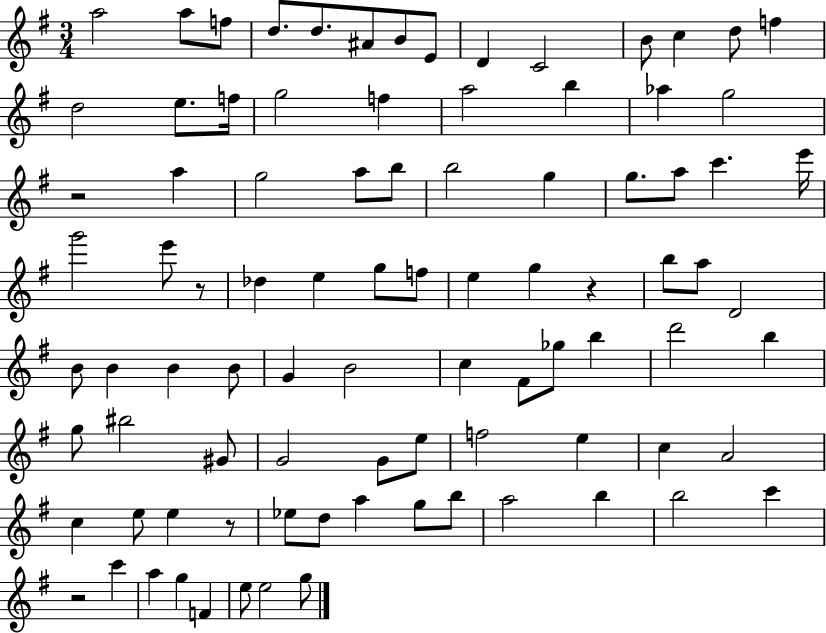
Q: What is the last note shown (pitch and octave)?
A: G5